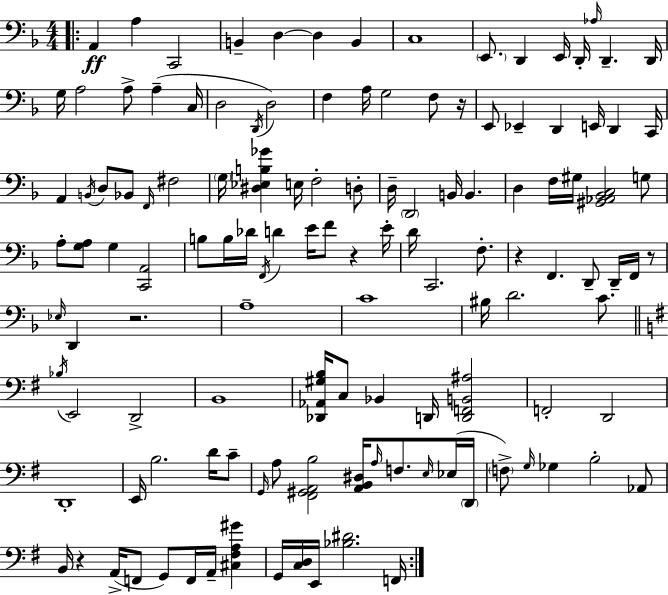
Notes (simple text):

A2/q A3/q C2/h B2/q D3/q D3/q B2/q C3/w E2/e. D2/q E2/s D2/s {Ab3/s} D2/q. D2/s G3/s A3/h A3/e A3/q C3/s D3/h {D2/s} D3/h F3/q A3/s G3/h F3/e R/s E2/e Eb2/q D2/q E2/s D2/q C2/s A2/q {B2/s} D3/e Bb2/e {F2/s} F#3/h G3/s [D#3,Eb3,B3,Gb4]/q E3/s F3/h D3/e D3/s D2/h B2/s B2/q. D3/q F3/s G#3/s [G#2,Ab2,Bb2,C3]/h G3/e A3/e [G3,A3]/e G3/q [C2,A2]/h B3/e B3/s Db4/s {F2/s} D4/q E4/s F4/e R/q E4/s D4/s C2/h. F3/e. R/q F2/q. D2/e D2/s F2/s R/e {Eb3/s} D2/q R/h. A3/w C4/w B#3/s D4/h. C4/e. {Bb3/s} E2/h D2/h B2/w [Db2,Ab2,G#3,B3]/s C3/e Bb2/q D2/s [D2,F2,B2,A#3]/h F2/h D2/h D2/w E2/s B3/h. D4/s C4/e {G2/s} A3/e [F#2,G#2,A2,B3]/h [A2,B2,D#3]/s {A3/s} F3/e. {E3/s} Eb3/s D2/s F3/e {G3/s} Gb3/q B3/h Ab2/e B2/s R/q A2/s F2/e G2/e F2/s A2/s [C#3,F#3,A3,G#4]/q G2/s [C3,D3]/s E2/s [Bb3,D#4]/h. F2/s